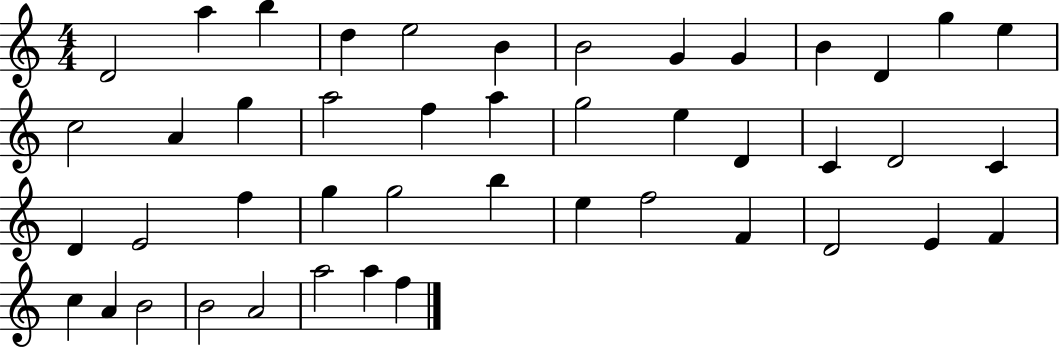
{
  \clef treble
  \numericTimeSignature
  \time 4/4
  \key c \major
  d'2 a''4 b''4 | d''4 e''2 b'4 | b'2 g'4 g'4 | b'4 d'4 g''4 e''4 | \break c''2 a'4 g''4 | a''2 f''4 a''4 | g''2 e''4 d'4 | c'4 d'2 c'4 | \break d'4 e'2 f''4 | g''4 g''2 b''4 | e''4 f''2 f'4 | d'2 e'4 f'4 | \break c''4 a'4 b'2 | b'2 a'2 | a''2 a''4 f''4 | \bar "|."
}